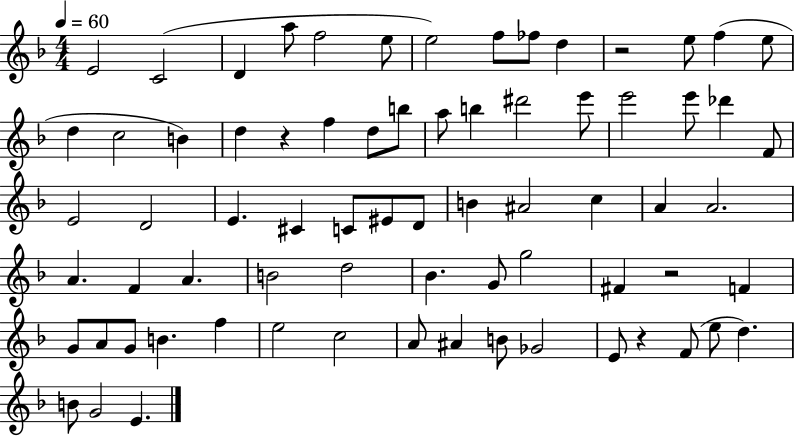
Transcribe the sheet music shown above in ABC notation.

X:1
T:
M:4/4
L:1/8
Q:1/4=60
K:F
E4 (C4 | D2 a f4 e | e4) f _f d2 | z4 e (f2 e |
d2 c4 =B2) | d2 z2 f2 d =b | a =b2 ^d'4 e' | e'4 e' _d'2 F |
E4 D4 | E3 ^C2 =C ^E D | =B2 ^A4 c2 | A2 A6 |
A3 F2 A3 | =B4 d4 | B3 G g4 | ^F2 z4 =F2 |
G A G =B3 f2 | e4 c4 | A ^A2 =B _G4 | E z2 (F e d3) |
=B G4 E3 |]